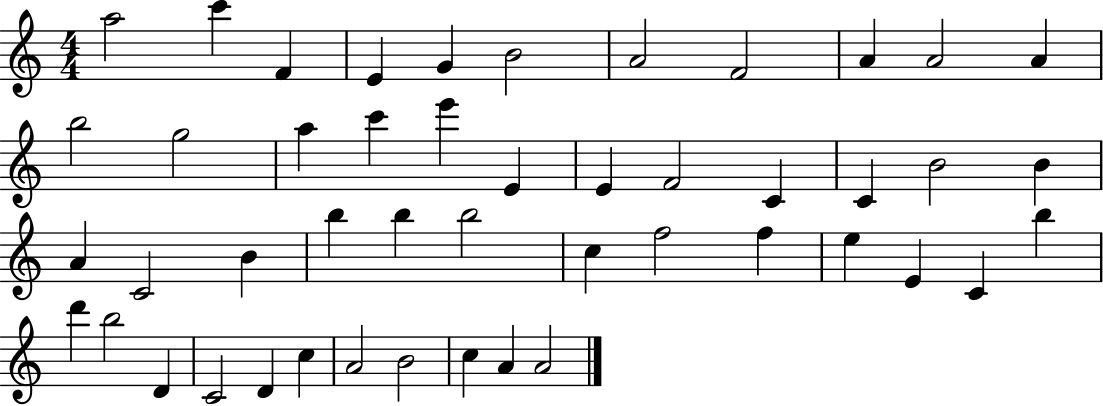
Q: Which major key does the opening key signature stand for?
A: C major